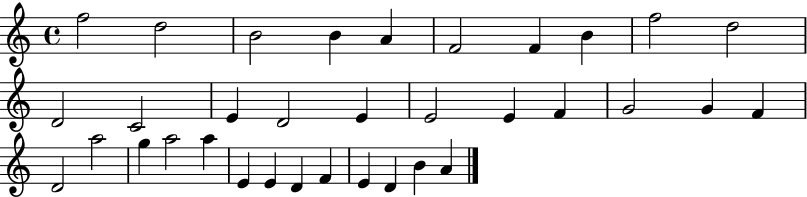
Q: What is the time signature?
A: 4/4